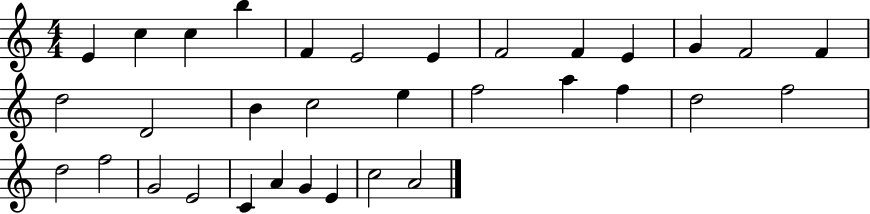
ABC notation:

X:1
T:
M:4/4
L:1/8
K:C
E2 c2 c2 b2 | F2 E4 E2 | F4 F2 E2 | G2 F4 F2 |
d4 D4 | B2 c4 e2 | f4 a2 f2 | d4 f4 |
d4 f4 | G4 E4 | C2 A2 G2 E2 | c4 A4 |]